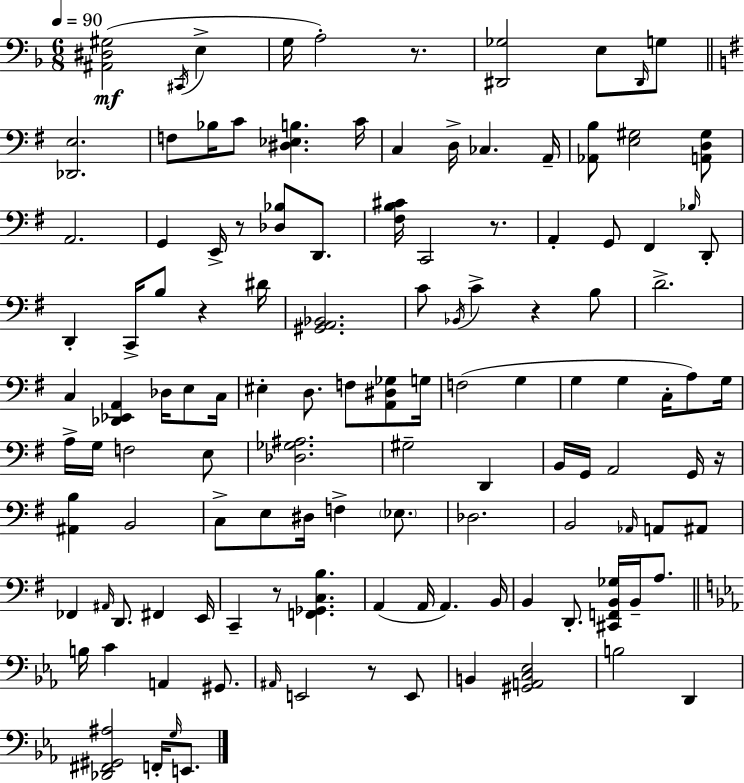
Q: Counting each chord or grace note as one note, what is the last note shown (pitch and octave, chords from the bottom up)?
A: E2